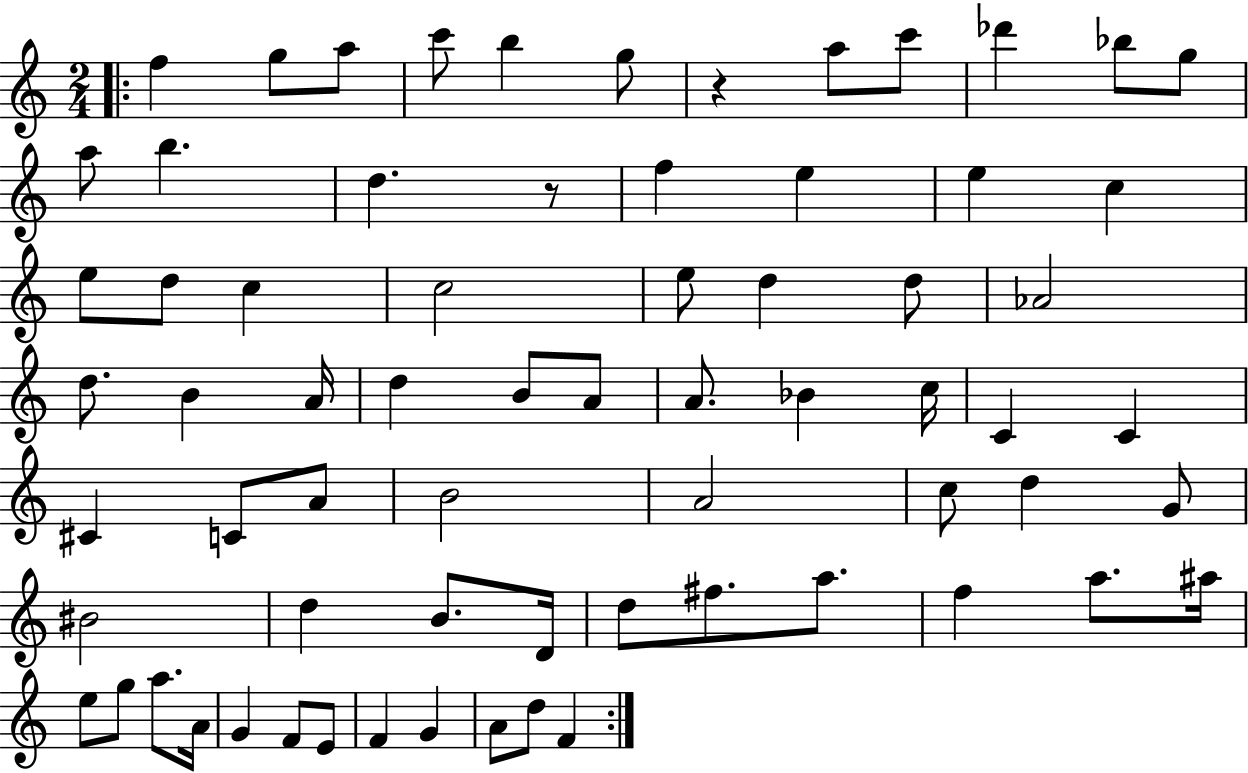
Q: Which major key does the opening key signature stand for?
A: C major